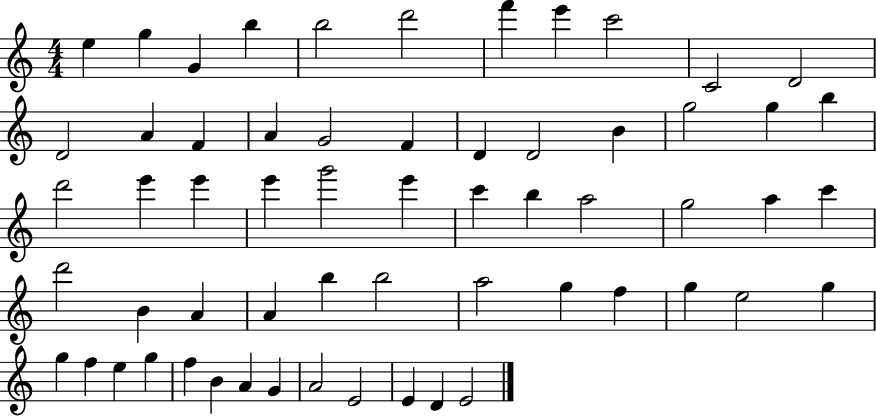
E5/q G5/q G4/q B5/q B5/h D6/h F6/q E6/q C6/h C4/h D4/h D4/h A4/q F4/q A4/q G4/h F4/q D4/q D4/h B4/q G5/h G5/q B5/q D6/h E6/q E6/q E6/q G6/h E6/q C6/q B5/q A5/h G5/h A5/q C6/q D6/h B4/q A4/q A4/q B5/q B5/h A5/h G5/q F5/q G5/q E5/h G5/q G5/q F5/q E5/q G5/q F5/q B4/q A4/q G4/q A4/h E4/h E4/q D4/q E4/h